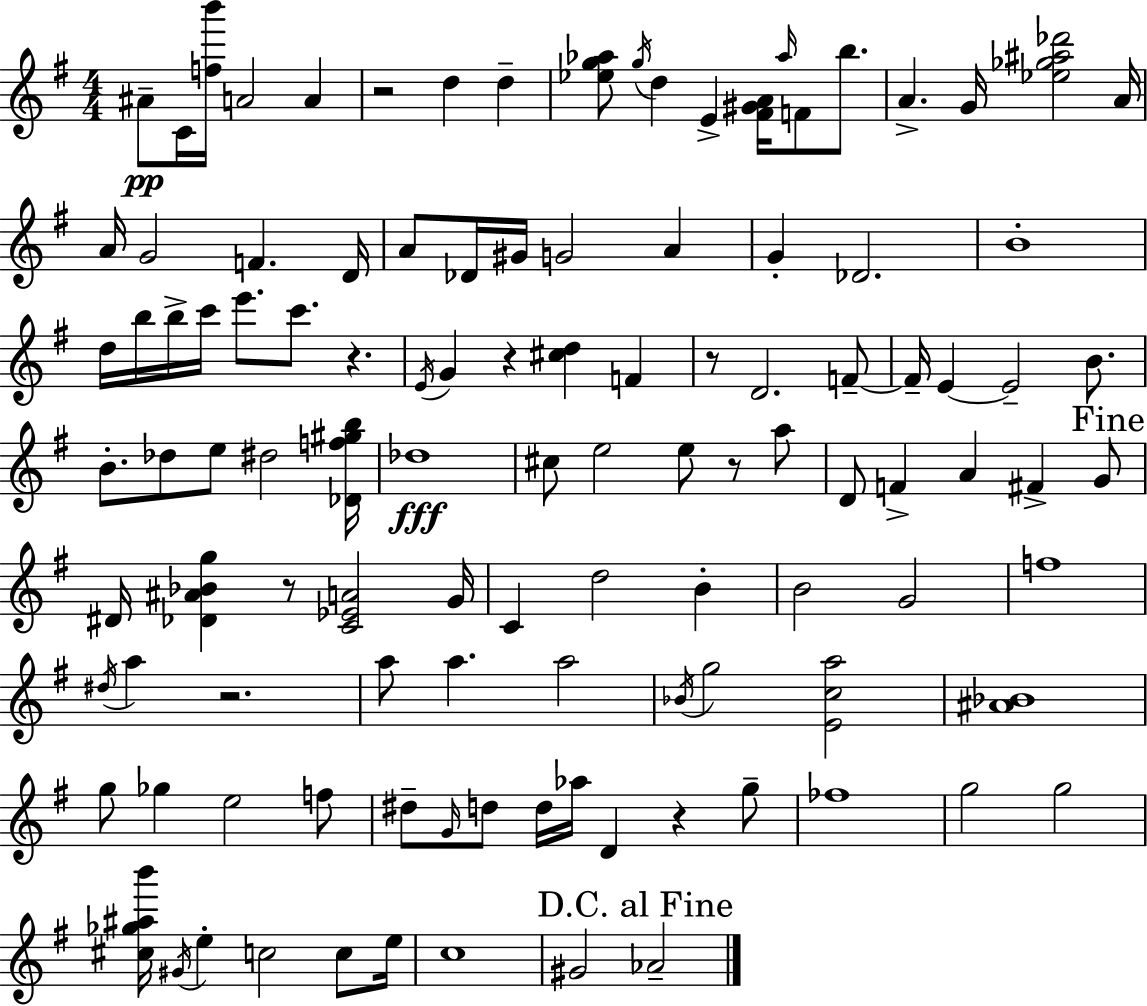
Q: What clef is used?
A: treble